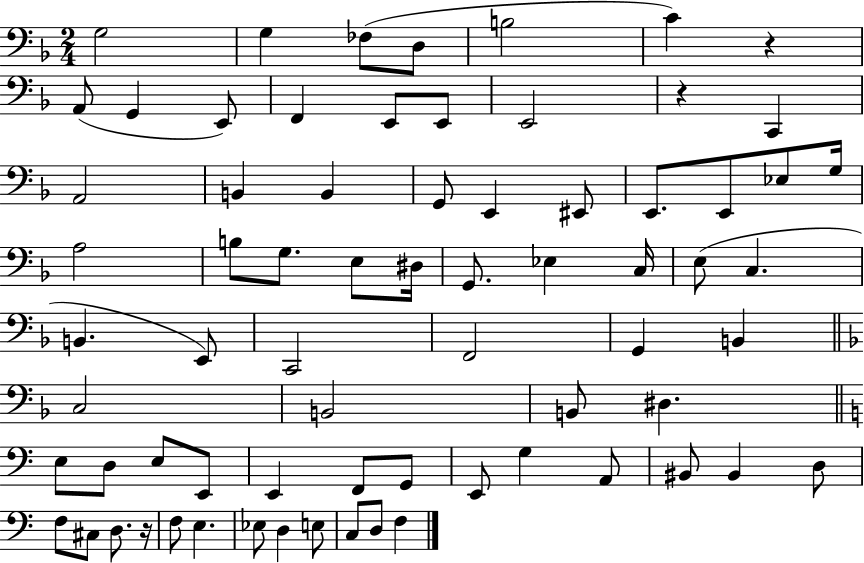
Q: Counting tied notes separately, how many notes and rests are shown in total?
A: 71